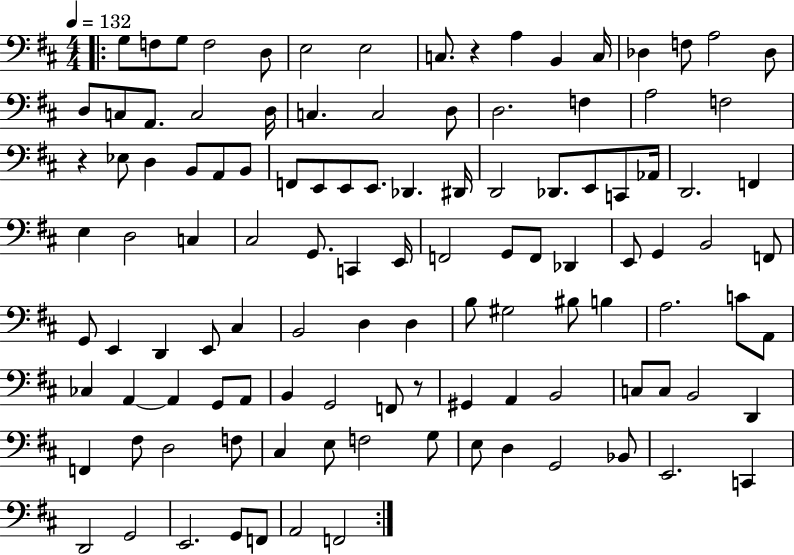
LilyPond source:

{
  \clef bass
  \numericTimeSignature
  \time 4/4
  \key d \major
  \tempo 4 = 132
  \repeat volta 2 { \bar ".|:" g8 f8 g8 f2 d8 | e2 e2 | c8. r4 a4 b,4 c16 | des4 f8 a2 des8 | \break d8 c8 a,8. c2 d16 | c4. c2 d8 | d2. f4 | a2 f2 | \break r4 ees8 d4 b,8 a,8 b,8 | f,8 e,8 e,8 e,8. des,4. dis,16 | d,2 des,8. e,8 c,8 aes,16 | d,2. f,4 | \break e4 d2 c4 | cis2 g,8. c,4 e,16 | f,2 g,8 f,8 des,4 | e,8 g,4 b,2 f,8 | \break g,8 e,4 d,4 e,8 cis4 | b,2 d4 d4 | b8 gis2 bis8 b4 | a2. c'8 a,8 | \break ces4 a,4~ a,4 g,8 a,8 | b,4 g,2 f,8 r8 | gis,4 a,4 b,2 | c8 c8 b,2 d,4 | \break f,4 fis8 d2 f8 | cis4 e8 f2 g8 | e8 d4 g,2 bes,8 | e,2. c,4 | \break d,2 g,2 | e,2. g,8 f,8 | a,2 f,2 | }
}